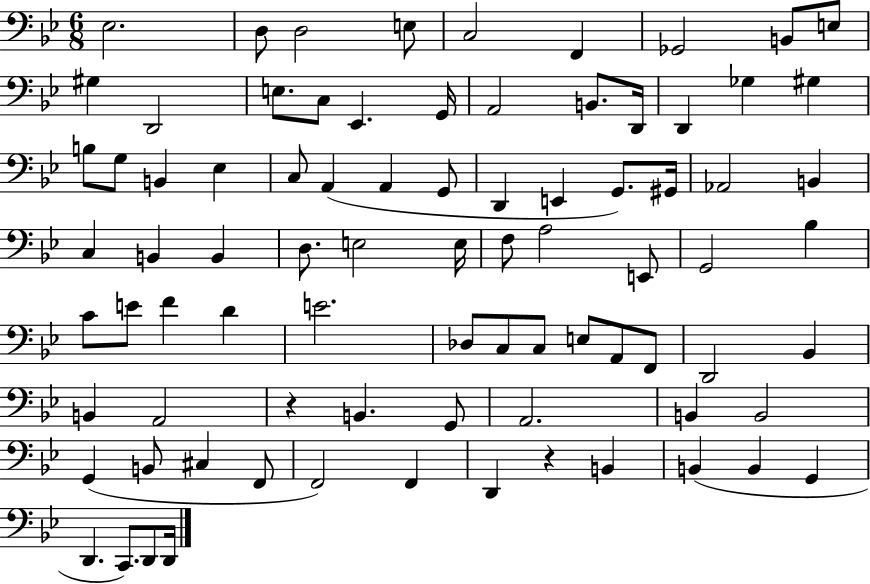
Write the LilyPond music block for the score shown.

{
  \clef bass
  \numericTimeSignature
  \time 6/8
  \key bes \major
  ees2. | d8 d2 e8 | c2 f,4 | ges,2 b,8 e8 | \break gis4 d,2 | e8. c8 ees,4. g,16 | a,2 b,8. d,16 | d,4 ges4 gis4 | \break b8 g8 b,4 ees4 | c8 a,4( a,4 g,8 | d,4 e,4 g,8.) gis,16 | aes,2 b,4 | \break c4 b,4 b,4 | d8. e2 e16 | f8 a2 e,8 | g,2 bes4 | \break c'8 e'8 f'4 d'4 | e'2. | des8 c8 c8 e8 a,8 f,8 | d,2 bes,4 | \break b,4 a,2 | r4 b,4. g,8 | a,2. | b,4 b,2 | \break g,4( b,8 cis4 f,8 | f,2) f,4 | d,4 r4 b,4 | b,4( b,4 g,4 | \break d,4. c,8.) d,8 d,16 | \bar "|."
}